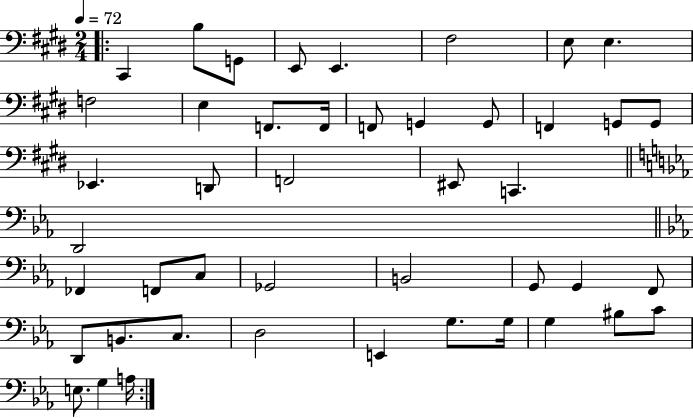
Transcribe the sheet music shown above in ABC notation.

X:1
T:
M:2/4
L:1/8
Q:1/4=72
K:E clef=bass
|: C,,2 B, =G,, | E,, E,,3 | F,4 | E, E,3 |
=F,4 | E,2 =F,,3/2 =F,,/2 | =F,, =G,,2 =G,, | =F,,2 =G,, =G,, |
_E,,3 =D,, | =F,,4 | ^E,, =C,,3 ||
K:Eb clef=bass
D,,4 ||
K:Eb clef=bass
_F,,2 =F,, C, | _G,,4 | =B,,4 | G,, G,,2 F,, |
D,, =B,,3/2 C,3/2 | D,4 | =E,,2 G,3/2 G,/2 | G,2 ^B, C |
=E,3/2 G,2 =A,/2 :|